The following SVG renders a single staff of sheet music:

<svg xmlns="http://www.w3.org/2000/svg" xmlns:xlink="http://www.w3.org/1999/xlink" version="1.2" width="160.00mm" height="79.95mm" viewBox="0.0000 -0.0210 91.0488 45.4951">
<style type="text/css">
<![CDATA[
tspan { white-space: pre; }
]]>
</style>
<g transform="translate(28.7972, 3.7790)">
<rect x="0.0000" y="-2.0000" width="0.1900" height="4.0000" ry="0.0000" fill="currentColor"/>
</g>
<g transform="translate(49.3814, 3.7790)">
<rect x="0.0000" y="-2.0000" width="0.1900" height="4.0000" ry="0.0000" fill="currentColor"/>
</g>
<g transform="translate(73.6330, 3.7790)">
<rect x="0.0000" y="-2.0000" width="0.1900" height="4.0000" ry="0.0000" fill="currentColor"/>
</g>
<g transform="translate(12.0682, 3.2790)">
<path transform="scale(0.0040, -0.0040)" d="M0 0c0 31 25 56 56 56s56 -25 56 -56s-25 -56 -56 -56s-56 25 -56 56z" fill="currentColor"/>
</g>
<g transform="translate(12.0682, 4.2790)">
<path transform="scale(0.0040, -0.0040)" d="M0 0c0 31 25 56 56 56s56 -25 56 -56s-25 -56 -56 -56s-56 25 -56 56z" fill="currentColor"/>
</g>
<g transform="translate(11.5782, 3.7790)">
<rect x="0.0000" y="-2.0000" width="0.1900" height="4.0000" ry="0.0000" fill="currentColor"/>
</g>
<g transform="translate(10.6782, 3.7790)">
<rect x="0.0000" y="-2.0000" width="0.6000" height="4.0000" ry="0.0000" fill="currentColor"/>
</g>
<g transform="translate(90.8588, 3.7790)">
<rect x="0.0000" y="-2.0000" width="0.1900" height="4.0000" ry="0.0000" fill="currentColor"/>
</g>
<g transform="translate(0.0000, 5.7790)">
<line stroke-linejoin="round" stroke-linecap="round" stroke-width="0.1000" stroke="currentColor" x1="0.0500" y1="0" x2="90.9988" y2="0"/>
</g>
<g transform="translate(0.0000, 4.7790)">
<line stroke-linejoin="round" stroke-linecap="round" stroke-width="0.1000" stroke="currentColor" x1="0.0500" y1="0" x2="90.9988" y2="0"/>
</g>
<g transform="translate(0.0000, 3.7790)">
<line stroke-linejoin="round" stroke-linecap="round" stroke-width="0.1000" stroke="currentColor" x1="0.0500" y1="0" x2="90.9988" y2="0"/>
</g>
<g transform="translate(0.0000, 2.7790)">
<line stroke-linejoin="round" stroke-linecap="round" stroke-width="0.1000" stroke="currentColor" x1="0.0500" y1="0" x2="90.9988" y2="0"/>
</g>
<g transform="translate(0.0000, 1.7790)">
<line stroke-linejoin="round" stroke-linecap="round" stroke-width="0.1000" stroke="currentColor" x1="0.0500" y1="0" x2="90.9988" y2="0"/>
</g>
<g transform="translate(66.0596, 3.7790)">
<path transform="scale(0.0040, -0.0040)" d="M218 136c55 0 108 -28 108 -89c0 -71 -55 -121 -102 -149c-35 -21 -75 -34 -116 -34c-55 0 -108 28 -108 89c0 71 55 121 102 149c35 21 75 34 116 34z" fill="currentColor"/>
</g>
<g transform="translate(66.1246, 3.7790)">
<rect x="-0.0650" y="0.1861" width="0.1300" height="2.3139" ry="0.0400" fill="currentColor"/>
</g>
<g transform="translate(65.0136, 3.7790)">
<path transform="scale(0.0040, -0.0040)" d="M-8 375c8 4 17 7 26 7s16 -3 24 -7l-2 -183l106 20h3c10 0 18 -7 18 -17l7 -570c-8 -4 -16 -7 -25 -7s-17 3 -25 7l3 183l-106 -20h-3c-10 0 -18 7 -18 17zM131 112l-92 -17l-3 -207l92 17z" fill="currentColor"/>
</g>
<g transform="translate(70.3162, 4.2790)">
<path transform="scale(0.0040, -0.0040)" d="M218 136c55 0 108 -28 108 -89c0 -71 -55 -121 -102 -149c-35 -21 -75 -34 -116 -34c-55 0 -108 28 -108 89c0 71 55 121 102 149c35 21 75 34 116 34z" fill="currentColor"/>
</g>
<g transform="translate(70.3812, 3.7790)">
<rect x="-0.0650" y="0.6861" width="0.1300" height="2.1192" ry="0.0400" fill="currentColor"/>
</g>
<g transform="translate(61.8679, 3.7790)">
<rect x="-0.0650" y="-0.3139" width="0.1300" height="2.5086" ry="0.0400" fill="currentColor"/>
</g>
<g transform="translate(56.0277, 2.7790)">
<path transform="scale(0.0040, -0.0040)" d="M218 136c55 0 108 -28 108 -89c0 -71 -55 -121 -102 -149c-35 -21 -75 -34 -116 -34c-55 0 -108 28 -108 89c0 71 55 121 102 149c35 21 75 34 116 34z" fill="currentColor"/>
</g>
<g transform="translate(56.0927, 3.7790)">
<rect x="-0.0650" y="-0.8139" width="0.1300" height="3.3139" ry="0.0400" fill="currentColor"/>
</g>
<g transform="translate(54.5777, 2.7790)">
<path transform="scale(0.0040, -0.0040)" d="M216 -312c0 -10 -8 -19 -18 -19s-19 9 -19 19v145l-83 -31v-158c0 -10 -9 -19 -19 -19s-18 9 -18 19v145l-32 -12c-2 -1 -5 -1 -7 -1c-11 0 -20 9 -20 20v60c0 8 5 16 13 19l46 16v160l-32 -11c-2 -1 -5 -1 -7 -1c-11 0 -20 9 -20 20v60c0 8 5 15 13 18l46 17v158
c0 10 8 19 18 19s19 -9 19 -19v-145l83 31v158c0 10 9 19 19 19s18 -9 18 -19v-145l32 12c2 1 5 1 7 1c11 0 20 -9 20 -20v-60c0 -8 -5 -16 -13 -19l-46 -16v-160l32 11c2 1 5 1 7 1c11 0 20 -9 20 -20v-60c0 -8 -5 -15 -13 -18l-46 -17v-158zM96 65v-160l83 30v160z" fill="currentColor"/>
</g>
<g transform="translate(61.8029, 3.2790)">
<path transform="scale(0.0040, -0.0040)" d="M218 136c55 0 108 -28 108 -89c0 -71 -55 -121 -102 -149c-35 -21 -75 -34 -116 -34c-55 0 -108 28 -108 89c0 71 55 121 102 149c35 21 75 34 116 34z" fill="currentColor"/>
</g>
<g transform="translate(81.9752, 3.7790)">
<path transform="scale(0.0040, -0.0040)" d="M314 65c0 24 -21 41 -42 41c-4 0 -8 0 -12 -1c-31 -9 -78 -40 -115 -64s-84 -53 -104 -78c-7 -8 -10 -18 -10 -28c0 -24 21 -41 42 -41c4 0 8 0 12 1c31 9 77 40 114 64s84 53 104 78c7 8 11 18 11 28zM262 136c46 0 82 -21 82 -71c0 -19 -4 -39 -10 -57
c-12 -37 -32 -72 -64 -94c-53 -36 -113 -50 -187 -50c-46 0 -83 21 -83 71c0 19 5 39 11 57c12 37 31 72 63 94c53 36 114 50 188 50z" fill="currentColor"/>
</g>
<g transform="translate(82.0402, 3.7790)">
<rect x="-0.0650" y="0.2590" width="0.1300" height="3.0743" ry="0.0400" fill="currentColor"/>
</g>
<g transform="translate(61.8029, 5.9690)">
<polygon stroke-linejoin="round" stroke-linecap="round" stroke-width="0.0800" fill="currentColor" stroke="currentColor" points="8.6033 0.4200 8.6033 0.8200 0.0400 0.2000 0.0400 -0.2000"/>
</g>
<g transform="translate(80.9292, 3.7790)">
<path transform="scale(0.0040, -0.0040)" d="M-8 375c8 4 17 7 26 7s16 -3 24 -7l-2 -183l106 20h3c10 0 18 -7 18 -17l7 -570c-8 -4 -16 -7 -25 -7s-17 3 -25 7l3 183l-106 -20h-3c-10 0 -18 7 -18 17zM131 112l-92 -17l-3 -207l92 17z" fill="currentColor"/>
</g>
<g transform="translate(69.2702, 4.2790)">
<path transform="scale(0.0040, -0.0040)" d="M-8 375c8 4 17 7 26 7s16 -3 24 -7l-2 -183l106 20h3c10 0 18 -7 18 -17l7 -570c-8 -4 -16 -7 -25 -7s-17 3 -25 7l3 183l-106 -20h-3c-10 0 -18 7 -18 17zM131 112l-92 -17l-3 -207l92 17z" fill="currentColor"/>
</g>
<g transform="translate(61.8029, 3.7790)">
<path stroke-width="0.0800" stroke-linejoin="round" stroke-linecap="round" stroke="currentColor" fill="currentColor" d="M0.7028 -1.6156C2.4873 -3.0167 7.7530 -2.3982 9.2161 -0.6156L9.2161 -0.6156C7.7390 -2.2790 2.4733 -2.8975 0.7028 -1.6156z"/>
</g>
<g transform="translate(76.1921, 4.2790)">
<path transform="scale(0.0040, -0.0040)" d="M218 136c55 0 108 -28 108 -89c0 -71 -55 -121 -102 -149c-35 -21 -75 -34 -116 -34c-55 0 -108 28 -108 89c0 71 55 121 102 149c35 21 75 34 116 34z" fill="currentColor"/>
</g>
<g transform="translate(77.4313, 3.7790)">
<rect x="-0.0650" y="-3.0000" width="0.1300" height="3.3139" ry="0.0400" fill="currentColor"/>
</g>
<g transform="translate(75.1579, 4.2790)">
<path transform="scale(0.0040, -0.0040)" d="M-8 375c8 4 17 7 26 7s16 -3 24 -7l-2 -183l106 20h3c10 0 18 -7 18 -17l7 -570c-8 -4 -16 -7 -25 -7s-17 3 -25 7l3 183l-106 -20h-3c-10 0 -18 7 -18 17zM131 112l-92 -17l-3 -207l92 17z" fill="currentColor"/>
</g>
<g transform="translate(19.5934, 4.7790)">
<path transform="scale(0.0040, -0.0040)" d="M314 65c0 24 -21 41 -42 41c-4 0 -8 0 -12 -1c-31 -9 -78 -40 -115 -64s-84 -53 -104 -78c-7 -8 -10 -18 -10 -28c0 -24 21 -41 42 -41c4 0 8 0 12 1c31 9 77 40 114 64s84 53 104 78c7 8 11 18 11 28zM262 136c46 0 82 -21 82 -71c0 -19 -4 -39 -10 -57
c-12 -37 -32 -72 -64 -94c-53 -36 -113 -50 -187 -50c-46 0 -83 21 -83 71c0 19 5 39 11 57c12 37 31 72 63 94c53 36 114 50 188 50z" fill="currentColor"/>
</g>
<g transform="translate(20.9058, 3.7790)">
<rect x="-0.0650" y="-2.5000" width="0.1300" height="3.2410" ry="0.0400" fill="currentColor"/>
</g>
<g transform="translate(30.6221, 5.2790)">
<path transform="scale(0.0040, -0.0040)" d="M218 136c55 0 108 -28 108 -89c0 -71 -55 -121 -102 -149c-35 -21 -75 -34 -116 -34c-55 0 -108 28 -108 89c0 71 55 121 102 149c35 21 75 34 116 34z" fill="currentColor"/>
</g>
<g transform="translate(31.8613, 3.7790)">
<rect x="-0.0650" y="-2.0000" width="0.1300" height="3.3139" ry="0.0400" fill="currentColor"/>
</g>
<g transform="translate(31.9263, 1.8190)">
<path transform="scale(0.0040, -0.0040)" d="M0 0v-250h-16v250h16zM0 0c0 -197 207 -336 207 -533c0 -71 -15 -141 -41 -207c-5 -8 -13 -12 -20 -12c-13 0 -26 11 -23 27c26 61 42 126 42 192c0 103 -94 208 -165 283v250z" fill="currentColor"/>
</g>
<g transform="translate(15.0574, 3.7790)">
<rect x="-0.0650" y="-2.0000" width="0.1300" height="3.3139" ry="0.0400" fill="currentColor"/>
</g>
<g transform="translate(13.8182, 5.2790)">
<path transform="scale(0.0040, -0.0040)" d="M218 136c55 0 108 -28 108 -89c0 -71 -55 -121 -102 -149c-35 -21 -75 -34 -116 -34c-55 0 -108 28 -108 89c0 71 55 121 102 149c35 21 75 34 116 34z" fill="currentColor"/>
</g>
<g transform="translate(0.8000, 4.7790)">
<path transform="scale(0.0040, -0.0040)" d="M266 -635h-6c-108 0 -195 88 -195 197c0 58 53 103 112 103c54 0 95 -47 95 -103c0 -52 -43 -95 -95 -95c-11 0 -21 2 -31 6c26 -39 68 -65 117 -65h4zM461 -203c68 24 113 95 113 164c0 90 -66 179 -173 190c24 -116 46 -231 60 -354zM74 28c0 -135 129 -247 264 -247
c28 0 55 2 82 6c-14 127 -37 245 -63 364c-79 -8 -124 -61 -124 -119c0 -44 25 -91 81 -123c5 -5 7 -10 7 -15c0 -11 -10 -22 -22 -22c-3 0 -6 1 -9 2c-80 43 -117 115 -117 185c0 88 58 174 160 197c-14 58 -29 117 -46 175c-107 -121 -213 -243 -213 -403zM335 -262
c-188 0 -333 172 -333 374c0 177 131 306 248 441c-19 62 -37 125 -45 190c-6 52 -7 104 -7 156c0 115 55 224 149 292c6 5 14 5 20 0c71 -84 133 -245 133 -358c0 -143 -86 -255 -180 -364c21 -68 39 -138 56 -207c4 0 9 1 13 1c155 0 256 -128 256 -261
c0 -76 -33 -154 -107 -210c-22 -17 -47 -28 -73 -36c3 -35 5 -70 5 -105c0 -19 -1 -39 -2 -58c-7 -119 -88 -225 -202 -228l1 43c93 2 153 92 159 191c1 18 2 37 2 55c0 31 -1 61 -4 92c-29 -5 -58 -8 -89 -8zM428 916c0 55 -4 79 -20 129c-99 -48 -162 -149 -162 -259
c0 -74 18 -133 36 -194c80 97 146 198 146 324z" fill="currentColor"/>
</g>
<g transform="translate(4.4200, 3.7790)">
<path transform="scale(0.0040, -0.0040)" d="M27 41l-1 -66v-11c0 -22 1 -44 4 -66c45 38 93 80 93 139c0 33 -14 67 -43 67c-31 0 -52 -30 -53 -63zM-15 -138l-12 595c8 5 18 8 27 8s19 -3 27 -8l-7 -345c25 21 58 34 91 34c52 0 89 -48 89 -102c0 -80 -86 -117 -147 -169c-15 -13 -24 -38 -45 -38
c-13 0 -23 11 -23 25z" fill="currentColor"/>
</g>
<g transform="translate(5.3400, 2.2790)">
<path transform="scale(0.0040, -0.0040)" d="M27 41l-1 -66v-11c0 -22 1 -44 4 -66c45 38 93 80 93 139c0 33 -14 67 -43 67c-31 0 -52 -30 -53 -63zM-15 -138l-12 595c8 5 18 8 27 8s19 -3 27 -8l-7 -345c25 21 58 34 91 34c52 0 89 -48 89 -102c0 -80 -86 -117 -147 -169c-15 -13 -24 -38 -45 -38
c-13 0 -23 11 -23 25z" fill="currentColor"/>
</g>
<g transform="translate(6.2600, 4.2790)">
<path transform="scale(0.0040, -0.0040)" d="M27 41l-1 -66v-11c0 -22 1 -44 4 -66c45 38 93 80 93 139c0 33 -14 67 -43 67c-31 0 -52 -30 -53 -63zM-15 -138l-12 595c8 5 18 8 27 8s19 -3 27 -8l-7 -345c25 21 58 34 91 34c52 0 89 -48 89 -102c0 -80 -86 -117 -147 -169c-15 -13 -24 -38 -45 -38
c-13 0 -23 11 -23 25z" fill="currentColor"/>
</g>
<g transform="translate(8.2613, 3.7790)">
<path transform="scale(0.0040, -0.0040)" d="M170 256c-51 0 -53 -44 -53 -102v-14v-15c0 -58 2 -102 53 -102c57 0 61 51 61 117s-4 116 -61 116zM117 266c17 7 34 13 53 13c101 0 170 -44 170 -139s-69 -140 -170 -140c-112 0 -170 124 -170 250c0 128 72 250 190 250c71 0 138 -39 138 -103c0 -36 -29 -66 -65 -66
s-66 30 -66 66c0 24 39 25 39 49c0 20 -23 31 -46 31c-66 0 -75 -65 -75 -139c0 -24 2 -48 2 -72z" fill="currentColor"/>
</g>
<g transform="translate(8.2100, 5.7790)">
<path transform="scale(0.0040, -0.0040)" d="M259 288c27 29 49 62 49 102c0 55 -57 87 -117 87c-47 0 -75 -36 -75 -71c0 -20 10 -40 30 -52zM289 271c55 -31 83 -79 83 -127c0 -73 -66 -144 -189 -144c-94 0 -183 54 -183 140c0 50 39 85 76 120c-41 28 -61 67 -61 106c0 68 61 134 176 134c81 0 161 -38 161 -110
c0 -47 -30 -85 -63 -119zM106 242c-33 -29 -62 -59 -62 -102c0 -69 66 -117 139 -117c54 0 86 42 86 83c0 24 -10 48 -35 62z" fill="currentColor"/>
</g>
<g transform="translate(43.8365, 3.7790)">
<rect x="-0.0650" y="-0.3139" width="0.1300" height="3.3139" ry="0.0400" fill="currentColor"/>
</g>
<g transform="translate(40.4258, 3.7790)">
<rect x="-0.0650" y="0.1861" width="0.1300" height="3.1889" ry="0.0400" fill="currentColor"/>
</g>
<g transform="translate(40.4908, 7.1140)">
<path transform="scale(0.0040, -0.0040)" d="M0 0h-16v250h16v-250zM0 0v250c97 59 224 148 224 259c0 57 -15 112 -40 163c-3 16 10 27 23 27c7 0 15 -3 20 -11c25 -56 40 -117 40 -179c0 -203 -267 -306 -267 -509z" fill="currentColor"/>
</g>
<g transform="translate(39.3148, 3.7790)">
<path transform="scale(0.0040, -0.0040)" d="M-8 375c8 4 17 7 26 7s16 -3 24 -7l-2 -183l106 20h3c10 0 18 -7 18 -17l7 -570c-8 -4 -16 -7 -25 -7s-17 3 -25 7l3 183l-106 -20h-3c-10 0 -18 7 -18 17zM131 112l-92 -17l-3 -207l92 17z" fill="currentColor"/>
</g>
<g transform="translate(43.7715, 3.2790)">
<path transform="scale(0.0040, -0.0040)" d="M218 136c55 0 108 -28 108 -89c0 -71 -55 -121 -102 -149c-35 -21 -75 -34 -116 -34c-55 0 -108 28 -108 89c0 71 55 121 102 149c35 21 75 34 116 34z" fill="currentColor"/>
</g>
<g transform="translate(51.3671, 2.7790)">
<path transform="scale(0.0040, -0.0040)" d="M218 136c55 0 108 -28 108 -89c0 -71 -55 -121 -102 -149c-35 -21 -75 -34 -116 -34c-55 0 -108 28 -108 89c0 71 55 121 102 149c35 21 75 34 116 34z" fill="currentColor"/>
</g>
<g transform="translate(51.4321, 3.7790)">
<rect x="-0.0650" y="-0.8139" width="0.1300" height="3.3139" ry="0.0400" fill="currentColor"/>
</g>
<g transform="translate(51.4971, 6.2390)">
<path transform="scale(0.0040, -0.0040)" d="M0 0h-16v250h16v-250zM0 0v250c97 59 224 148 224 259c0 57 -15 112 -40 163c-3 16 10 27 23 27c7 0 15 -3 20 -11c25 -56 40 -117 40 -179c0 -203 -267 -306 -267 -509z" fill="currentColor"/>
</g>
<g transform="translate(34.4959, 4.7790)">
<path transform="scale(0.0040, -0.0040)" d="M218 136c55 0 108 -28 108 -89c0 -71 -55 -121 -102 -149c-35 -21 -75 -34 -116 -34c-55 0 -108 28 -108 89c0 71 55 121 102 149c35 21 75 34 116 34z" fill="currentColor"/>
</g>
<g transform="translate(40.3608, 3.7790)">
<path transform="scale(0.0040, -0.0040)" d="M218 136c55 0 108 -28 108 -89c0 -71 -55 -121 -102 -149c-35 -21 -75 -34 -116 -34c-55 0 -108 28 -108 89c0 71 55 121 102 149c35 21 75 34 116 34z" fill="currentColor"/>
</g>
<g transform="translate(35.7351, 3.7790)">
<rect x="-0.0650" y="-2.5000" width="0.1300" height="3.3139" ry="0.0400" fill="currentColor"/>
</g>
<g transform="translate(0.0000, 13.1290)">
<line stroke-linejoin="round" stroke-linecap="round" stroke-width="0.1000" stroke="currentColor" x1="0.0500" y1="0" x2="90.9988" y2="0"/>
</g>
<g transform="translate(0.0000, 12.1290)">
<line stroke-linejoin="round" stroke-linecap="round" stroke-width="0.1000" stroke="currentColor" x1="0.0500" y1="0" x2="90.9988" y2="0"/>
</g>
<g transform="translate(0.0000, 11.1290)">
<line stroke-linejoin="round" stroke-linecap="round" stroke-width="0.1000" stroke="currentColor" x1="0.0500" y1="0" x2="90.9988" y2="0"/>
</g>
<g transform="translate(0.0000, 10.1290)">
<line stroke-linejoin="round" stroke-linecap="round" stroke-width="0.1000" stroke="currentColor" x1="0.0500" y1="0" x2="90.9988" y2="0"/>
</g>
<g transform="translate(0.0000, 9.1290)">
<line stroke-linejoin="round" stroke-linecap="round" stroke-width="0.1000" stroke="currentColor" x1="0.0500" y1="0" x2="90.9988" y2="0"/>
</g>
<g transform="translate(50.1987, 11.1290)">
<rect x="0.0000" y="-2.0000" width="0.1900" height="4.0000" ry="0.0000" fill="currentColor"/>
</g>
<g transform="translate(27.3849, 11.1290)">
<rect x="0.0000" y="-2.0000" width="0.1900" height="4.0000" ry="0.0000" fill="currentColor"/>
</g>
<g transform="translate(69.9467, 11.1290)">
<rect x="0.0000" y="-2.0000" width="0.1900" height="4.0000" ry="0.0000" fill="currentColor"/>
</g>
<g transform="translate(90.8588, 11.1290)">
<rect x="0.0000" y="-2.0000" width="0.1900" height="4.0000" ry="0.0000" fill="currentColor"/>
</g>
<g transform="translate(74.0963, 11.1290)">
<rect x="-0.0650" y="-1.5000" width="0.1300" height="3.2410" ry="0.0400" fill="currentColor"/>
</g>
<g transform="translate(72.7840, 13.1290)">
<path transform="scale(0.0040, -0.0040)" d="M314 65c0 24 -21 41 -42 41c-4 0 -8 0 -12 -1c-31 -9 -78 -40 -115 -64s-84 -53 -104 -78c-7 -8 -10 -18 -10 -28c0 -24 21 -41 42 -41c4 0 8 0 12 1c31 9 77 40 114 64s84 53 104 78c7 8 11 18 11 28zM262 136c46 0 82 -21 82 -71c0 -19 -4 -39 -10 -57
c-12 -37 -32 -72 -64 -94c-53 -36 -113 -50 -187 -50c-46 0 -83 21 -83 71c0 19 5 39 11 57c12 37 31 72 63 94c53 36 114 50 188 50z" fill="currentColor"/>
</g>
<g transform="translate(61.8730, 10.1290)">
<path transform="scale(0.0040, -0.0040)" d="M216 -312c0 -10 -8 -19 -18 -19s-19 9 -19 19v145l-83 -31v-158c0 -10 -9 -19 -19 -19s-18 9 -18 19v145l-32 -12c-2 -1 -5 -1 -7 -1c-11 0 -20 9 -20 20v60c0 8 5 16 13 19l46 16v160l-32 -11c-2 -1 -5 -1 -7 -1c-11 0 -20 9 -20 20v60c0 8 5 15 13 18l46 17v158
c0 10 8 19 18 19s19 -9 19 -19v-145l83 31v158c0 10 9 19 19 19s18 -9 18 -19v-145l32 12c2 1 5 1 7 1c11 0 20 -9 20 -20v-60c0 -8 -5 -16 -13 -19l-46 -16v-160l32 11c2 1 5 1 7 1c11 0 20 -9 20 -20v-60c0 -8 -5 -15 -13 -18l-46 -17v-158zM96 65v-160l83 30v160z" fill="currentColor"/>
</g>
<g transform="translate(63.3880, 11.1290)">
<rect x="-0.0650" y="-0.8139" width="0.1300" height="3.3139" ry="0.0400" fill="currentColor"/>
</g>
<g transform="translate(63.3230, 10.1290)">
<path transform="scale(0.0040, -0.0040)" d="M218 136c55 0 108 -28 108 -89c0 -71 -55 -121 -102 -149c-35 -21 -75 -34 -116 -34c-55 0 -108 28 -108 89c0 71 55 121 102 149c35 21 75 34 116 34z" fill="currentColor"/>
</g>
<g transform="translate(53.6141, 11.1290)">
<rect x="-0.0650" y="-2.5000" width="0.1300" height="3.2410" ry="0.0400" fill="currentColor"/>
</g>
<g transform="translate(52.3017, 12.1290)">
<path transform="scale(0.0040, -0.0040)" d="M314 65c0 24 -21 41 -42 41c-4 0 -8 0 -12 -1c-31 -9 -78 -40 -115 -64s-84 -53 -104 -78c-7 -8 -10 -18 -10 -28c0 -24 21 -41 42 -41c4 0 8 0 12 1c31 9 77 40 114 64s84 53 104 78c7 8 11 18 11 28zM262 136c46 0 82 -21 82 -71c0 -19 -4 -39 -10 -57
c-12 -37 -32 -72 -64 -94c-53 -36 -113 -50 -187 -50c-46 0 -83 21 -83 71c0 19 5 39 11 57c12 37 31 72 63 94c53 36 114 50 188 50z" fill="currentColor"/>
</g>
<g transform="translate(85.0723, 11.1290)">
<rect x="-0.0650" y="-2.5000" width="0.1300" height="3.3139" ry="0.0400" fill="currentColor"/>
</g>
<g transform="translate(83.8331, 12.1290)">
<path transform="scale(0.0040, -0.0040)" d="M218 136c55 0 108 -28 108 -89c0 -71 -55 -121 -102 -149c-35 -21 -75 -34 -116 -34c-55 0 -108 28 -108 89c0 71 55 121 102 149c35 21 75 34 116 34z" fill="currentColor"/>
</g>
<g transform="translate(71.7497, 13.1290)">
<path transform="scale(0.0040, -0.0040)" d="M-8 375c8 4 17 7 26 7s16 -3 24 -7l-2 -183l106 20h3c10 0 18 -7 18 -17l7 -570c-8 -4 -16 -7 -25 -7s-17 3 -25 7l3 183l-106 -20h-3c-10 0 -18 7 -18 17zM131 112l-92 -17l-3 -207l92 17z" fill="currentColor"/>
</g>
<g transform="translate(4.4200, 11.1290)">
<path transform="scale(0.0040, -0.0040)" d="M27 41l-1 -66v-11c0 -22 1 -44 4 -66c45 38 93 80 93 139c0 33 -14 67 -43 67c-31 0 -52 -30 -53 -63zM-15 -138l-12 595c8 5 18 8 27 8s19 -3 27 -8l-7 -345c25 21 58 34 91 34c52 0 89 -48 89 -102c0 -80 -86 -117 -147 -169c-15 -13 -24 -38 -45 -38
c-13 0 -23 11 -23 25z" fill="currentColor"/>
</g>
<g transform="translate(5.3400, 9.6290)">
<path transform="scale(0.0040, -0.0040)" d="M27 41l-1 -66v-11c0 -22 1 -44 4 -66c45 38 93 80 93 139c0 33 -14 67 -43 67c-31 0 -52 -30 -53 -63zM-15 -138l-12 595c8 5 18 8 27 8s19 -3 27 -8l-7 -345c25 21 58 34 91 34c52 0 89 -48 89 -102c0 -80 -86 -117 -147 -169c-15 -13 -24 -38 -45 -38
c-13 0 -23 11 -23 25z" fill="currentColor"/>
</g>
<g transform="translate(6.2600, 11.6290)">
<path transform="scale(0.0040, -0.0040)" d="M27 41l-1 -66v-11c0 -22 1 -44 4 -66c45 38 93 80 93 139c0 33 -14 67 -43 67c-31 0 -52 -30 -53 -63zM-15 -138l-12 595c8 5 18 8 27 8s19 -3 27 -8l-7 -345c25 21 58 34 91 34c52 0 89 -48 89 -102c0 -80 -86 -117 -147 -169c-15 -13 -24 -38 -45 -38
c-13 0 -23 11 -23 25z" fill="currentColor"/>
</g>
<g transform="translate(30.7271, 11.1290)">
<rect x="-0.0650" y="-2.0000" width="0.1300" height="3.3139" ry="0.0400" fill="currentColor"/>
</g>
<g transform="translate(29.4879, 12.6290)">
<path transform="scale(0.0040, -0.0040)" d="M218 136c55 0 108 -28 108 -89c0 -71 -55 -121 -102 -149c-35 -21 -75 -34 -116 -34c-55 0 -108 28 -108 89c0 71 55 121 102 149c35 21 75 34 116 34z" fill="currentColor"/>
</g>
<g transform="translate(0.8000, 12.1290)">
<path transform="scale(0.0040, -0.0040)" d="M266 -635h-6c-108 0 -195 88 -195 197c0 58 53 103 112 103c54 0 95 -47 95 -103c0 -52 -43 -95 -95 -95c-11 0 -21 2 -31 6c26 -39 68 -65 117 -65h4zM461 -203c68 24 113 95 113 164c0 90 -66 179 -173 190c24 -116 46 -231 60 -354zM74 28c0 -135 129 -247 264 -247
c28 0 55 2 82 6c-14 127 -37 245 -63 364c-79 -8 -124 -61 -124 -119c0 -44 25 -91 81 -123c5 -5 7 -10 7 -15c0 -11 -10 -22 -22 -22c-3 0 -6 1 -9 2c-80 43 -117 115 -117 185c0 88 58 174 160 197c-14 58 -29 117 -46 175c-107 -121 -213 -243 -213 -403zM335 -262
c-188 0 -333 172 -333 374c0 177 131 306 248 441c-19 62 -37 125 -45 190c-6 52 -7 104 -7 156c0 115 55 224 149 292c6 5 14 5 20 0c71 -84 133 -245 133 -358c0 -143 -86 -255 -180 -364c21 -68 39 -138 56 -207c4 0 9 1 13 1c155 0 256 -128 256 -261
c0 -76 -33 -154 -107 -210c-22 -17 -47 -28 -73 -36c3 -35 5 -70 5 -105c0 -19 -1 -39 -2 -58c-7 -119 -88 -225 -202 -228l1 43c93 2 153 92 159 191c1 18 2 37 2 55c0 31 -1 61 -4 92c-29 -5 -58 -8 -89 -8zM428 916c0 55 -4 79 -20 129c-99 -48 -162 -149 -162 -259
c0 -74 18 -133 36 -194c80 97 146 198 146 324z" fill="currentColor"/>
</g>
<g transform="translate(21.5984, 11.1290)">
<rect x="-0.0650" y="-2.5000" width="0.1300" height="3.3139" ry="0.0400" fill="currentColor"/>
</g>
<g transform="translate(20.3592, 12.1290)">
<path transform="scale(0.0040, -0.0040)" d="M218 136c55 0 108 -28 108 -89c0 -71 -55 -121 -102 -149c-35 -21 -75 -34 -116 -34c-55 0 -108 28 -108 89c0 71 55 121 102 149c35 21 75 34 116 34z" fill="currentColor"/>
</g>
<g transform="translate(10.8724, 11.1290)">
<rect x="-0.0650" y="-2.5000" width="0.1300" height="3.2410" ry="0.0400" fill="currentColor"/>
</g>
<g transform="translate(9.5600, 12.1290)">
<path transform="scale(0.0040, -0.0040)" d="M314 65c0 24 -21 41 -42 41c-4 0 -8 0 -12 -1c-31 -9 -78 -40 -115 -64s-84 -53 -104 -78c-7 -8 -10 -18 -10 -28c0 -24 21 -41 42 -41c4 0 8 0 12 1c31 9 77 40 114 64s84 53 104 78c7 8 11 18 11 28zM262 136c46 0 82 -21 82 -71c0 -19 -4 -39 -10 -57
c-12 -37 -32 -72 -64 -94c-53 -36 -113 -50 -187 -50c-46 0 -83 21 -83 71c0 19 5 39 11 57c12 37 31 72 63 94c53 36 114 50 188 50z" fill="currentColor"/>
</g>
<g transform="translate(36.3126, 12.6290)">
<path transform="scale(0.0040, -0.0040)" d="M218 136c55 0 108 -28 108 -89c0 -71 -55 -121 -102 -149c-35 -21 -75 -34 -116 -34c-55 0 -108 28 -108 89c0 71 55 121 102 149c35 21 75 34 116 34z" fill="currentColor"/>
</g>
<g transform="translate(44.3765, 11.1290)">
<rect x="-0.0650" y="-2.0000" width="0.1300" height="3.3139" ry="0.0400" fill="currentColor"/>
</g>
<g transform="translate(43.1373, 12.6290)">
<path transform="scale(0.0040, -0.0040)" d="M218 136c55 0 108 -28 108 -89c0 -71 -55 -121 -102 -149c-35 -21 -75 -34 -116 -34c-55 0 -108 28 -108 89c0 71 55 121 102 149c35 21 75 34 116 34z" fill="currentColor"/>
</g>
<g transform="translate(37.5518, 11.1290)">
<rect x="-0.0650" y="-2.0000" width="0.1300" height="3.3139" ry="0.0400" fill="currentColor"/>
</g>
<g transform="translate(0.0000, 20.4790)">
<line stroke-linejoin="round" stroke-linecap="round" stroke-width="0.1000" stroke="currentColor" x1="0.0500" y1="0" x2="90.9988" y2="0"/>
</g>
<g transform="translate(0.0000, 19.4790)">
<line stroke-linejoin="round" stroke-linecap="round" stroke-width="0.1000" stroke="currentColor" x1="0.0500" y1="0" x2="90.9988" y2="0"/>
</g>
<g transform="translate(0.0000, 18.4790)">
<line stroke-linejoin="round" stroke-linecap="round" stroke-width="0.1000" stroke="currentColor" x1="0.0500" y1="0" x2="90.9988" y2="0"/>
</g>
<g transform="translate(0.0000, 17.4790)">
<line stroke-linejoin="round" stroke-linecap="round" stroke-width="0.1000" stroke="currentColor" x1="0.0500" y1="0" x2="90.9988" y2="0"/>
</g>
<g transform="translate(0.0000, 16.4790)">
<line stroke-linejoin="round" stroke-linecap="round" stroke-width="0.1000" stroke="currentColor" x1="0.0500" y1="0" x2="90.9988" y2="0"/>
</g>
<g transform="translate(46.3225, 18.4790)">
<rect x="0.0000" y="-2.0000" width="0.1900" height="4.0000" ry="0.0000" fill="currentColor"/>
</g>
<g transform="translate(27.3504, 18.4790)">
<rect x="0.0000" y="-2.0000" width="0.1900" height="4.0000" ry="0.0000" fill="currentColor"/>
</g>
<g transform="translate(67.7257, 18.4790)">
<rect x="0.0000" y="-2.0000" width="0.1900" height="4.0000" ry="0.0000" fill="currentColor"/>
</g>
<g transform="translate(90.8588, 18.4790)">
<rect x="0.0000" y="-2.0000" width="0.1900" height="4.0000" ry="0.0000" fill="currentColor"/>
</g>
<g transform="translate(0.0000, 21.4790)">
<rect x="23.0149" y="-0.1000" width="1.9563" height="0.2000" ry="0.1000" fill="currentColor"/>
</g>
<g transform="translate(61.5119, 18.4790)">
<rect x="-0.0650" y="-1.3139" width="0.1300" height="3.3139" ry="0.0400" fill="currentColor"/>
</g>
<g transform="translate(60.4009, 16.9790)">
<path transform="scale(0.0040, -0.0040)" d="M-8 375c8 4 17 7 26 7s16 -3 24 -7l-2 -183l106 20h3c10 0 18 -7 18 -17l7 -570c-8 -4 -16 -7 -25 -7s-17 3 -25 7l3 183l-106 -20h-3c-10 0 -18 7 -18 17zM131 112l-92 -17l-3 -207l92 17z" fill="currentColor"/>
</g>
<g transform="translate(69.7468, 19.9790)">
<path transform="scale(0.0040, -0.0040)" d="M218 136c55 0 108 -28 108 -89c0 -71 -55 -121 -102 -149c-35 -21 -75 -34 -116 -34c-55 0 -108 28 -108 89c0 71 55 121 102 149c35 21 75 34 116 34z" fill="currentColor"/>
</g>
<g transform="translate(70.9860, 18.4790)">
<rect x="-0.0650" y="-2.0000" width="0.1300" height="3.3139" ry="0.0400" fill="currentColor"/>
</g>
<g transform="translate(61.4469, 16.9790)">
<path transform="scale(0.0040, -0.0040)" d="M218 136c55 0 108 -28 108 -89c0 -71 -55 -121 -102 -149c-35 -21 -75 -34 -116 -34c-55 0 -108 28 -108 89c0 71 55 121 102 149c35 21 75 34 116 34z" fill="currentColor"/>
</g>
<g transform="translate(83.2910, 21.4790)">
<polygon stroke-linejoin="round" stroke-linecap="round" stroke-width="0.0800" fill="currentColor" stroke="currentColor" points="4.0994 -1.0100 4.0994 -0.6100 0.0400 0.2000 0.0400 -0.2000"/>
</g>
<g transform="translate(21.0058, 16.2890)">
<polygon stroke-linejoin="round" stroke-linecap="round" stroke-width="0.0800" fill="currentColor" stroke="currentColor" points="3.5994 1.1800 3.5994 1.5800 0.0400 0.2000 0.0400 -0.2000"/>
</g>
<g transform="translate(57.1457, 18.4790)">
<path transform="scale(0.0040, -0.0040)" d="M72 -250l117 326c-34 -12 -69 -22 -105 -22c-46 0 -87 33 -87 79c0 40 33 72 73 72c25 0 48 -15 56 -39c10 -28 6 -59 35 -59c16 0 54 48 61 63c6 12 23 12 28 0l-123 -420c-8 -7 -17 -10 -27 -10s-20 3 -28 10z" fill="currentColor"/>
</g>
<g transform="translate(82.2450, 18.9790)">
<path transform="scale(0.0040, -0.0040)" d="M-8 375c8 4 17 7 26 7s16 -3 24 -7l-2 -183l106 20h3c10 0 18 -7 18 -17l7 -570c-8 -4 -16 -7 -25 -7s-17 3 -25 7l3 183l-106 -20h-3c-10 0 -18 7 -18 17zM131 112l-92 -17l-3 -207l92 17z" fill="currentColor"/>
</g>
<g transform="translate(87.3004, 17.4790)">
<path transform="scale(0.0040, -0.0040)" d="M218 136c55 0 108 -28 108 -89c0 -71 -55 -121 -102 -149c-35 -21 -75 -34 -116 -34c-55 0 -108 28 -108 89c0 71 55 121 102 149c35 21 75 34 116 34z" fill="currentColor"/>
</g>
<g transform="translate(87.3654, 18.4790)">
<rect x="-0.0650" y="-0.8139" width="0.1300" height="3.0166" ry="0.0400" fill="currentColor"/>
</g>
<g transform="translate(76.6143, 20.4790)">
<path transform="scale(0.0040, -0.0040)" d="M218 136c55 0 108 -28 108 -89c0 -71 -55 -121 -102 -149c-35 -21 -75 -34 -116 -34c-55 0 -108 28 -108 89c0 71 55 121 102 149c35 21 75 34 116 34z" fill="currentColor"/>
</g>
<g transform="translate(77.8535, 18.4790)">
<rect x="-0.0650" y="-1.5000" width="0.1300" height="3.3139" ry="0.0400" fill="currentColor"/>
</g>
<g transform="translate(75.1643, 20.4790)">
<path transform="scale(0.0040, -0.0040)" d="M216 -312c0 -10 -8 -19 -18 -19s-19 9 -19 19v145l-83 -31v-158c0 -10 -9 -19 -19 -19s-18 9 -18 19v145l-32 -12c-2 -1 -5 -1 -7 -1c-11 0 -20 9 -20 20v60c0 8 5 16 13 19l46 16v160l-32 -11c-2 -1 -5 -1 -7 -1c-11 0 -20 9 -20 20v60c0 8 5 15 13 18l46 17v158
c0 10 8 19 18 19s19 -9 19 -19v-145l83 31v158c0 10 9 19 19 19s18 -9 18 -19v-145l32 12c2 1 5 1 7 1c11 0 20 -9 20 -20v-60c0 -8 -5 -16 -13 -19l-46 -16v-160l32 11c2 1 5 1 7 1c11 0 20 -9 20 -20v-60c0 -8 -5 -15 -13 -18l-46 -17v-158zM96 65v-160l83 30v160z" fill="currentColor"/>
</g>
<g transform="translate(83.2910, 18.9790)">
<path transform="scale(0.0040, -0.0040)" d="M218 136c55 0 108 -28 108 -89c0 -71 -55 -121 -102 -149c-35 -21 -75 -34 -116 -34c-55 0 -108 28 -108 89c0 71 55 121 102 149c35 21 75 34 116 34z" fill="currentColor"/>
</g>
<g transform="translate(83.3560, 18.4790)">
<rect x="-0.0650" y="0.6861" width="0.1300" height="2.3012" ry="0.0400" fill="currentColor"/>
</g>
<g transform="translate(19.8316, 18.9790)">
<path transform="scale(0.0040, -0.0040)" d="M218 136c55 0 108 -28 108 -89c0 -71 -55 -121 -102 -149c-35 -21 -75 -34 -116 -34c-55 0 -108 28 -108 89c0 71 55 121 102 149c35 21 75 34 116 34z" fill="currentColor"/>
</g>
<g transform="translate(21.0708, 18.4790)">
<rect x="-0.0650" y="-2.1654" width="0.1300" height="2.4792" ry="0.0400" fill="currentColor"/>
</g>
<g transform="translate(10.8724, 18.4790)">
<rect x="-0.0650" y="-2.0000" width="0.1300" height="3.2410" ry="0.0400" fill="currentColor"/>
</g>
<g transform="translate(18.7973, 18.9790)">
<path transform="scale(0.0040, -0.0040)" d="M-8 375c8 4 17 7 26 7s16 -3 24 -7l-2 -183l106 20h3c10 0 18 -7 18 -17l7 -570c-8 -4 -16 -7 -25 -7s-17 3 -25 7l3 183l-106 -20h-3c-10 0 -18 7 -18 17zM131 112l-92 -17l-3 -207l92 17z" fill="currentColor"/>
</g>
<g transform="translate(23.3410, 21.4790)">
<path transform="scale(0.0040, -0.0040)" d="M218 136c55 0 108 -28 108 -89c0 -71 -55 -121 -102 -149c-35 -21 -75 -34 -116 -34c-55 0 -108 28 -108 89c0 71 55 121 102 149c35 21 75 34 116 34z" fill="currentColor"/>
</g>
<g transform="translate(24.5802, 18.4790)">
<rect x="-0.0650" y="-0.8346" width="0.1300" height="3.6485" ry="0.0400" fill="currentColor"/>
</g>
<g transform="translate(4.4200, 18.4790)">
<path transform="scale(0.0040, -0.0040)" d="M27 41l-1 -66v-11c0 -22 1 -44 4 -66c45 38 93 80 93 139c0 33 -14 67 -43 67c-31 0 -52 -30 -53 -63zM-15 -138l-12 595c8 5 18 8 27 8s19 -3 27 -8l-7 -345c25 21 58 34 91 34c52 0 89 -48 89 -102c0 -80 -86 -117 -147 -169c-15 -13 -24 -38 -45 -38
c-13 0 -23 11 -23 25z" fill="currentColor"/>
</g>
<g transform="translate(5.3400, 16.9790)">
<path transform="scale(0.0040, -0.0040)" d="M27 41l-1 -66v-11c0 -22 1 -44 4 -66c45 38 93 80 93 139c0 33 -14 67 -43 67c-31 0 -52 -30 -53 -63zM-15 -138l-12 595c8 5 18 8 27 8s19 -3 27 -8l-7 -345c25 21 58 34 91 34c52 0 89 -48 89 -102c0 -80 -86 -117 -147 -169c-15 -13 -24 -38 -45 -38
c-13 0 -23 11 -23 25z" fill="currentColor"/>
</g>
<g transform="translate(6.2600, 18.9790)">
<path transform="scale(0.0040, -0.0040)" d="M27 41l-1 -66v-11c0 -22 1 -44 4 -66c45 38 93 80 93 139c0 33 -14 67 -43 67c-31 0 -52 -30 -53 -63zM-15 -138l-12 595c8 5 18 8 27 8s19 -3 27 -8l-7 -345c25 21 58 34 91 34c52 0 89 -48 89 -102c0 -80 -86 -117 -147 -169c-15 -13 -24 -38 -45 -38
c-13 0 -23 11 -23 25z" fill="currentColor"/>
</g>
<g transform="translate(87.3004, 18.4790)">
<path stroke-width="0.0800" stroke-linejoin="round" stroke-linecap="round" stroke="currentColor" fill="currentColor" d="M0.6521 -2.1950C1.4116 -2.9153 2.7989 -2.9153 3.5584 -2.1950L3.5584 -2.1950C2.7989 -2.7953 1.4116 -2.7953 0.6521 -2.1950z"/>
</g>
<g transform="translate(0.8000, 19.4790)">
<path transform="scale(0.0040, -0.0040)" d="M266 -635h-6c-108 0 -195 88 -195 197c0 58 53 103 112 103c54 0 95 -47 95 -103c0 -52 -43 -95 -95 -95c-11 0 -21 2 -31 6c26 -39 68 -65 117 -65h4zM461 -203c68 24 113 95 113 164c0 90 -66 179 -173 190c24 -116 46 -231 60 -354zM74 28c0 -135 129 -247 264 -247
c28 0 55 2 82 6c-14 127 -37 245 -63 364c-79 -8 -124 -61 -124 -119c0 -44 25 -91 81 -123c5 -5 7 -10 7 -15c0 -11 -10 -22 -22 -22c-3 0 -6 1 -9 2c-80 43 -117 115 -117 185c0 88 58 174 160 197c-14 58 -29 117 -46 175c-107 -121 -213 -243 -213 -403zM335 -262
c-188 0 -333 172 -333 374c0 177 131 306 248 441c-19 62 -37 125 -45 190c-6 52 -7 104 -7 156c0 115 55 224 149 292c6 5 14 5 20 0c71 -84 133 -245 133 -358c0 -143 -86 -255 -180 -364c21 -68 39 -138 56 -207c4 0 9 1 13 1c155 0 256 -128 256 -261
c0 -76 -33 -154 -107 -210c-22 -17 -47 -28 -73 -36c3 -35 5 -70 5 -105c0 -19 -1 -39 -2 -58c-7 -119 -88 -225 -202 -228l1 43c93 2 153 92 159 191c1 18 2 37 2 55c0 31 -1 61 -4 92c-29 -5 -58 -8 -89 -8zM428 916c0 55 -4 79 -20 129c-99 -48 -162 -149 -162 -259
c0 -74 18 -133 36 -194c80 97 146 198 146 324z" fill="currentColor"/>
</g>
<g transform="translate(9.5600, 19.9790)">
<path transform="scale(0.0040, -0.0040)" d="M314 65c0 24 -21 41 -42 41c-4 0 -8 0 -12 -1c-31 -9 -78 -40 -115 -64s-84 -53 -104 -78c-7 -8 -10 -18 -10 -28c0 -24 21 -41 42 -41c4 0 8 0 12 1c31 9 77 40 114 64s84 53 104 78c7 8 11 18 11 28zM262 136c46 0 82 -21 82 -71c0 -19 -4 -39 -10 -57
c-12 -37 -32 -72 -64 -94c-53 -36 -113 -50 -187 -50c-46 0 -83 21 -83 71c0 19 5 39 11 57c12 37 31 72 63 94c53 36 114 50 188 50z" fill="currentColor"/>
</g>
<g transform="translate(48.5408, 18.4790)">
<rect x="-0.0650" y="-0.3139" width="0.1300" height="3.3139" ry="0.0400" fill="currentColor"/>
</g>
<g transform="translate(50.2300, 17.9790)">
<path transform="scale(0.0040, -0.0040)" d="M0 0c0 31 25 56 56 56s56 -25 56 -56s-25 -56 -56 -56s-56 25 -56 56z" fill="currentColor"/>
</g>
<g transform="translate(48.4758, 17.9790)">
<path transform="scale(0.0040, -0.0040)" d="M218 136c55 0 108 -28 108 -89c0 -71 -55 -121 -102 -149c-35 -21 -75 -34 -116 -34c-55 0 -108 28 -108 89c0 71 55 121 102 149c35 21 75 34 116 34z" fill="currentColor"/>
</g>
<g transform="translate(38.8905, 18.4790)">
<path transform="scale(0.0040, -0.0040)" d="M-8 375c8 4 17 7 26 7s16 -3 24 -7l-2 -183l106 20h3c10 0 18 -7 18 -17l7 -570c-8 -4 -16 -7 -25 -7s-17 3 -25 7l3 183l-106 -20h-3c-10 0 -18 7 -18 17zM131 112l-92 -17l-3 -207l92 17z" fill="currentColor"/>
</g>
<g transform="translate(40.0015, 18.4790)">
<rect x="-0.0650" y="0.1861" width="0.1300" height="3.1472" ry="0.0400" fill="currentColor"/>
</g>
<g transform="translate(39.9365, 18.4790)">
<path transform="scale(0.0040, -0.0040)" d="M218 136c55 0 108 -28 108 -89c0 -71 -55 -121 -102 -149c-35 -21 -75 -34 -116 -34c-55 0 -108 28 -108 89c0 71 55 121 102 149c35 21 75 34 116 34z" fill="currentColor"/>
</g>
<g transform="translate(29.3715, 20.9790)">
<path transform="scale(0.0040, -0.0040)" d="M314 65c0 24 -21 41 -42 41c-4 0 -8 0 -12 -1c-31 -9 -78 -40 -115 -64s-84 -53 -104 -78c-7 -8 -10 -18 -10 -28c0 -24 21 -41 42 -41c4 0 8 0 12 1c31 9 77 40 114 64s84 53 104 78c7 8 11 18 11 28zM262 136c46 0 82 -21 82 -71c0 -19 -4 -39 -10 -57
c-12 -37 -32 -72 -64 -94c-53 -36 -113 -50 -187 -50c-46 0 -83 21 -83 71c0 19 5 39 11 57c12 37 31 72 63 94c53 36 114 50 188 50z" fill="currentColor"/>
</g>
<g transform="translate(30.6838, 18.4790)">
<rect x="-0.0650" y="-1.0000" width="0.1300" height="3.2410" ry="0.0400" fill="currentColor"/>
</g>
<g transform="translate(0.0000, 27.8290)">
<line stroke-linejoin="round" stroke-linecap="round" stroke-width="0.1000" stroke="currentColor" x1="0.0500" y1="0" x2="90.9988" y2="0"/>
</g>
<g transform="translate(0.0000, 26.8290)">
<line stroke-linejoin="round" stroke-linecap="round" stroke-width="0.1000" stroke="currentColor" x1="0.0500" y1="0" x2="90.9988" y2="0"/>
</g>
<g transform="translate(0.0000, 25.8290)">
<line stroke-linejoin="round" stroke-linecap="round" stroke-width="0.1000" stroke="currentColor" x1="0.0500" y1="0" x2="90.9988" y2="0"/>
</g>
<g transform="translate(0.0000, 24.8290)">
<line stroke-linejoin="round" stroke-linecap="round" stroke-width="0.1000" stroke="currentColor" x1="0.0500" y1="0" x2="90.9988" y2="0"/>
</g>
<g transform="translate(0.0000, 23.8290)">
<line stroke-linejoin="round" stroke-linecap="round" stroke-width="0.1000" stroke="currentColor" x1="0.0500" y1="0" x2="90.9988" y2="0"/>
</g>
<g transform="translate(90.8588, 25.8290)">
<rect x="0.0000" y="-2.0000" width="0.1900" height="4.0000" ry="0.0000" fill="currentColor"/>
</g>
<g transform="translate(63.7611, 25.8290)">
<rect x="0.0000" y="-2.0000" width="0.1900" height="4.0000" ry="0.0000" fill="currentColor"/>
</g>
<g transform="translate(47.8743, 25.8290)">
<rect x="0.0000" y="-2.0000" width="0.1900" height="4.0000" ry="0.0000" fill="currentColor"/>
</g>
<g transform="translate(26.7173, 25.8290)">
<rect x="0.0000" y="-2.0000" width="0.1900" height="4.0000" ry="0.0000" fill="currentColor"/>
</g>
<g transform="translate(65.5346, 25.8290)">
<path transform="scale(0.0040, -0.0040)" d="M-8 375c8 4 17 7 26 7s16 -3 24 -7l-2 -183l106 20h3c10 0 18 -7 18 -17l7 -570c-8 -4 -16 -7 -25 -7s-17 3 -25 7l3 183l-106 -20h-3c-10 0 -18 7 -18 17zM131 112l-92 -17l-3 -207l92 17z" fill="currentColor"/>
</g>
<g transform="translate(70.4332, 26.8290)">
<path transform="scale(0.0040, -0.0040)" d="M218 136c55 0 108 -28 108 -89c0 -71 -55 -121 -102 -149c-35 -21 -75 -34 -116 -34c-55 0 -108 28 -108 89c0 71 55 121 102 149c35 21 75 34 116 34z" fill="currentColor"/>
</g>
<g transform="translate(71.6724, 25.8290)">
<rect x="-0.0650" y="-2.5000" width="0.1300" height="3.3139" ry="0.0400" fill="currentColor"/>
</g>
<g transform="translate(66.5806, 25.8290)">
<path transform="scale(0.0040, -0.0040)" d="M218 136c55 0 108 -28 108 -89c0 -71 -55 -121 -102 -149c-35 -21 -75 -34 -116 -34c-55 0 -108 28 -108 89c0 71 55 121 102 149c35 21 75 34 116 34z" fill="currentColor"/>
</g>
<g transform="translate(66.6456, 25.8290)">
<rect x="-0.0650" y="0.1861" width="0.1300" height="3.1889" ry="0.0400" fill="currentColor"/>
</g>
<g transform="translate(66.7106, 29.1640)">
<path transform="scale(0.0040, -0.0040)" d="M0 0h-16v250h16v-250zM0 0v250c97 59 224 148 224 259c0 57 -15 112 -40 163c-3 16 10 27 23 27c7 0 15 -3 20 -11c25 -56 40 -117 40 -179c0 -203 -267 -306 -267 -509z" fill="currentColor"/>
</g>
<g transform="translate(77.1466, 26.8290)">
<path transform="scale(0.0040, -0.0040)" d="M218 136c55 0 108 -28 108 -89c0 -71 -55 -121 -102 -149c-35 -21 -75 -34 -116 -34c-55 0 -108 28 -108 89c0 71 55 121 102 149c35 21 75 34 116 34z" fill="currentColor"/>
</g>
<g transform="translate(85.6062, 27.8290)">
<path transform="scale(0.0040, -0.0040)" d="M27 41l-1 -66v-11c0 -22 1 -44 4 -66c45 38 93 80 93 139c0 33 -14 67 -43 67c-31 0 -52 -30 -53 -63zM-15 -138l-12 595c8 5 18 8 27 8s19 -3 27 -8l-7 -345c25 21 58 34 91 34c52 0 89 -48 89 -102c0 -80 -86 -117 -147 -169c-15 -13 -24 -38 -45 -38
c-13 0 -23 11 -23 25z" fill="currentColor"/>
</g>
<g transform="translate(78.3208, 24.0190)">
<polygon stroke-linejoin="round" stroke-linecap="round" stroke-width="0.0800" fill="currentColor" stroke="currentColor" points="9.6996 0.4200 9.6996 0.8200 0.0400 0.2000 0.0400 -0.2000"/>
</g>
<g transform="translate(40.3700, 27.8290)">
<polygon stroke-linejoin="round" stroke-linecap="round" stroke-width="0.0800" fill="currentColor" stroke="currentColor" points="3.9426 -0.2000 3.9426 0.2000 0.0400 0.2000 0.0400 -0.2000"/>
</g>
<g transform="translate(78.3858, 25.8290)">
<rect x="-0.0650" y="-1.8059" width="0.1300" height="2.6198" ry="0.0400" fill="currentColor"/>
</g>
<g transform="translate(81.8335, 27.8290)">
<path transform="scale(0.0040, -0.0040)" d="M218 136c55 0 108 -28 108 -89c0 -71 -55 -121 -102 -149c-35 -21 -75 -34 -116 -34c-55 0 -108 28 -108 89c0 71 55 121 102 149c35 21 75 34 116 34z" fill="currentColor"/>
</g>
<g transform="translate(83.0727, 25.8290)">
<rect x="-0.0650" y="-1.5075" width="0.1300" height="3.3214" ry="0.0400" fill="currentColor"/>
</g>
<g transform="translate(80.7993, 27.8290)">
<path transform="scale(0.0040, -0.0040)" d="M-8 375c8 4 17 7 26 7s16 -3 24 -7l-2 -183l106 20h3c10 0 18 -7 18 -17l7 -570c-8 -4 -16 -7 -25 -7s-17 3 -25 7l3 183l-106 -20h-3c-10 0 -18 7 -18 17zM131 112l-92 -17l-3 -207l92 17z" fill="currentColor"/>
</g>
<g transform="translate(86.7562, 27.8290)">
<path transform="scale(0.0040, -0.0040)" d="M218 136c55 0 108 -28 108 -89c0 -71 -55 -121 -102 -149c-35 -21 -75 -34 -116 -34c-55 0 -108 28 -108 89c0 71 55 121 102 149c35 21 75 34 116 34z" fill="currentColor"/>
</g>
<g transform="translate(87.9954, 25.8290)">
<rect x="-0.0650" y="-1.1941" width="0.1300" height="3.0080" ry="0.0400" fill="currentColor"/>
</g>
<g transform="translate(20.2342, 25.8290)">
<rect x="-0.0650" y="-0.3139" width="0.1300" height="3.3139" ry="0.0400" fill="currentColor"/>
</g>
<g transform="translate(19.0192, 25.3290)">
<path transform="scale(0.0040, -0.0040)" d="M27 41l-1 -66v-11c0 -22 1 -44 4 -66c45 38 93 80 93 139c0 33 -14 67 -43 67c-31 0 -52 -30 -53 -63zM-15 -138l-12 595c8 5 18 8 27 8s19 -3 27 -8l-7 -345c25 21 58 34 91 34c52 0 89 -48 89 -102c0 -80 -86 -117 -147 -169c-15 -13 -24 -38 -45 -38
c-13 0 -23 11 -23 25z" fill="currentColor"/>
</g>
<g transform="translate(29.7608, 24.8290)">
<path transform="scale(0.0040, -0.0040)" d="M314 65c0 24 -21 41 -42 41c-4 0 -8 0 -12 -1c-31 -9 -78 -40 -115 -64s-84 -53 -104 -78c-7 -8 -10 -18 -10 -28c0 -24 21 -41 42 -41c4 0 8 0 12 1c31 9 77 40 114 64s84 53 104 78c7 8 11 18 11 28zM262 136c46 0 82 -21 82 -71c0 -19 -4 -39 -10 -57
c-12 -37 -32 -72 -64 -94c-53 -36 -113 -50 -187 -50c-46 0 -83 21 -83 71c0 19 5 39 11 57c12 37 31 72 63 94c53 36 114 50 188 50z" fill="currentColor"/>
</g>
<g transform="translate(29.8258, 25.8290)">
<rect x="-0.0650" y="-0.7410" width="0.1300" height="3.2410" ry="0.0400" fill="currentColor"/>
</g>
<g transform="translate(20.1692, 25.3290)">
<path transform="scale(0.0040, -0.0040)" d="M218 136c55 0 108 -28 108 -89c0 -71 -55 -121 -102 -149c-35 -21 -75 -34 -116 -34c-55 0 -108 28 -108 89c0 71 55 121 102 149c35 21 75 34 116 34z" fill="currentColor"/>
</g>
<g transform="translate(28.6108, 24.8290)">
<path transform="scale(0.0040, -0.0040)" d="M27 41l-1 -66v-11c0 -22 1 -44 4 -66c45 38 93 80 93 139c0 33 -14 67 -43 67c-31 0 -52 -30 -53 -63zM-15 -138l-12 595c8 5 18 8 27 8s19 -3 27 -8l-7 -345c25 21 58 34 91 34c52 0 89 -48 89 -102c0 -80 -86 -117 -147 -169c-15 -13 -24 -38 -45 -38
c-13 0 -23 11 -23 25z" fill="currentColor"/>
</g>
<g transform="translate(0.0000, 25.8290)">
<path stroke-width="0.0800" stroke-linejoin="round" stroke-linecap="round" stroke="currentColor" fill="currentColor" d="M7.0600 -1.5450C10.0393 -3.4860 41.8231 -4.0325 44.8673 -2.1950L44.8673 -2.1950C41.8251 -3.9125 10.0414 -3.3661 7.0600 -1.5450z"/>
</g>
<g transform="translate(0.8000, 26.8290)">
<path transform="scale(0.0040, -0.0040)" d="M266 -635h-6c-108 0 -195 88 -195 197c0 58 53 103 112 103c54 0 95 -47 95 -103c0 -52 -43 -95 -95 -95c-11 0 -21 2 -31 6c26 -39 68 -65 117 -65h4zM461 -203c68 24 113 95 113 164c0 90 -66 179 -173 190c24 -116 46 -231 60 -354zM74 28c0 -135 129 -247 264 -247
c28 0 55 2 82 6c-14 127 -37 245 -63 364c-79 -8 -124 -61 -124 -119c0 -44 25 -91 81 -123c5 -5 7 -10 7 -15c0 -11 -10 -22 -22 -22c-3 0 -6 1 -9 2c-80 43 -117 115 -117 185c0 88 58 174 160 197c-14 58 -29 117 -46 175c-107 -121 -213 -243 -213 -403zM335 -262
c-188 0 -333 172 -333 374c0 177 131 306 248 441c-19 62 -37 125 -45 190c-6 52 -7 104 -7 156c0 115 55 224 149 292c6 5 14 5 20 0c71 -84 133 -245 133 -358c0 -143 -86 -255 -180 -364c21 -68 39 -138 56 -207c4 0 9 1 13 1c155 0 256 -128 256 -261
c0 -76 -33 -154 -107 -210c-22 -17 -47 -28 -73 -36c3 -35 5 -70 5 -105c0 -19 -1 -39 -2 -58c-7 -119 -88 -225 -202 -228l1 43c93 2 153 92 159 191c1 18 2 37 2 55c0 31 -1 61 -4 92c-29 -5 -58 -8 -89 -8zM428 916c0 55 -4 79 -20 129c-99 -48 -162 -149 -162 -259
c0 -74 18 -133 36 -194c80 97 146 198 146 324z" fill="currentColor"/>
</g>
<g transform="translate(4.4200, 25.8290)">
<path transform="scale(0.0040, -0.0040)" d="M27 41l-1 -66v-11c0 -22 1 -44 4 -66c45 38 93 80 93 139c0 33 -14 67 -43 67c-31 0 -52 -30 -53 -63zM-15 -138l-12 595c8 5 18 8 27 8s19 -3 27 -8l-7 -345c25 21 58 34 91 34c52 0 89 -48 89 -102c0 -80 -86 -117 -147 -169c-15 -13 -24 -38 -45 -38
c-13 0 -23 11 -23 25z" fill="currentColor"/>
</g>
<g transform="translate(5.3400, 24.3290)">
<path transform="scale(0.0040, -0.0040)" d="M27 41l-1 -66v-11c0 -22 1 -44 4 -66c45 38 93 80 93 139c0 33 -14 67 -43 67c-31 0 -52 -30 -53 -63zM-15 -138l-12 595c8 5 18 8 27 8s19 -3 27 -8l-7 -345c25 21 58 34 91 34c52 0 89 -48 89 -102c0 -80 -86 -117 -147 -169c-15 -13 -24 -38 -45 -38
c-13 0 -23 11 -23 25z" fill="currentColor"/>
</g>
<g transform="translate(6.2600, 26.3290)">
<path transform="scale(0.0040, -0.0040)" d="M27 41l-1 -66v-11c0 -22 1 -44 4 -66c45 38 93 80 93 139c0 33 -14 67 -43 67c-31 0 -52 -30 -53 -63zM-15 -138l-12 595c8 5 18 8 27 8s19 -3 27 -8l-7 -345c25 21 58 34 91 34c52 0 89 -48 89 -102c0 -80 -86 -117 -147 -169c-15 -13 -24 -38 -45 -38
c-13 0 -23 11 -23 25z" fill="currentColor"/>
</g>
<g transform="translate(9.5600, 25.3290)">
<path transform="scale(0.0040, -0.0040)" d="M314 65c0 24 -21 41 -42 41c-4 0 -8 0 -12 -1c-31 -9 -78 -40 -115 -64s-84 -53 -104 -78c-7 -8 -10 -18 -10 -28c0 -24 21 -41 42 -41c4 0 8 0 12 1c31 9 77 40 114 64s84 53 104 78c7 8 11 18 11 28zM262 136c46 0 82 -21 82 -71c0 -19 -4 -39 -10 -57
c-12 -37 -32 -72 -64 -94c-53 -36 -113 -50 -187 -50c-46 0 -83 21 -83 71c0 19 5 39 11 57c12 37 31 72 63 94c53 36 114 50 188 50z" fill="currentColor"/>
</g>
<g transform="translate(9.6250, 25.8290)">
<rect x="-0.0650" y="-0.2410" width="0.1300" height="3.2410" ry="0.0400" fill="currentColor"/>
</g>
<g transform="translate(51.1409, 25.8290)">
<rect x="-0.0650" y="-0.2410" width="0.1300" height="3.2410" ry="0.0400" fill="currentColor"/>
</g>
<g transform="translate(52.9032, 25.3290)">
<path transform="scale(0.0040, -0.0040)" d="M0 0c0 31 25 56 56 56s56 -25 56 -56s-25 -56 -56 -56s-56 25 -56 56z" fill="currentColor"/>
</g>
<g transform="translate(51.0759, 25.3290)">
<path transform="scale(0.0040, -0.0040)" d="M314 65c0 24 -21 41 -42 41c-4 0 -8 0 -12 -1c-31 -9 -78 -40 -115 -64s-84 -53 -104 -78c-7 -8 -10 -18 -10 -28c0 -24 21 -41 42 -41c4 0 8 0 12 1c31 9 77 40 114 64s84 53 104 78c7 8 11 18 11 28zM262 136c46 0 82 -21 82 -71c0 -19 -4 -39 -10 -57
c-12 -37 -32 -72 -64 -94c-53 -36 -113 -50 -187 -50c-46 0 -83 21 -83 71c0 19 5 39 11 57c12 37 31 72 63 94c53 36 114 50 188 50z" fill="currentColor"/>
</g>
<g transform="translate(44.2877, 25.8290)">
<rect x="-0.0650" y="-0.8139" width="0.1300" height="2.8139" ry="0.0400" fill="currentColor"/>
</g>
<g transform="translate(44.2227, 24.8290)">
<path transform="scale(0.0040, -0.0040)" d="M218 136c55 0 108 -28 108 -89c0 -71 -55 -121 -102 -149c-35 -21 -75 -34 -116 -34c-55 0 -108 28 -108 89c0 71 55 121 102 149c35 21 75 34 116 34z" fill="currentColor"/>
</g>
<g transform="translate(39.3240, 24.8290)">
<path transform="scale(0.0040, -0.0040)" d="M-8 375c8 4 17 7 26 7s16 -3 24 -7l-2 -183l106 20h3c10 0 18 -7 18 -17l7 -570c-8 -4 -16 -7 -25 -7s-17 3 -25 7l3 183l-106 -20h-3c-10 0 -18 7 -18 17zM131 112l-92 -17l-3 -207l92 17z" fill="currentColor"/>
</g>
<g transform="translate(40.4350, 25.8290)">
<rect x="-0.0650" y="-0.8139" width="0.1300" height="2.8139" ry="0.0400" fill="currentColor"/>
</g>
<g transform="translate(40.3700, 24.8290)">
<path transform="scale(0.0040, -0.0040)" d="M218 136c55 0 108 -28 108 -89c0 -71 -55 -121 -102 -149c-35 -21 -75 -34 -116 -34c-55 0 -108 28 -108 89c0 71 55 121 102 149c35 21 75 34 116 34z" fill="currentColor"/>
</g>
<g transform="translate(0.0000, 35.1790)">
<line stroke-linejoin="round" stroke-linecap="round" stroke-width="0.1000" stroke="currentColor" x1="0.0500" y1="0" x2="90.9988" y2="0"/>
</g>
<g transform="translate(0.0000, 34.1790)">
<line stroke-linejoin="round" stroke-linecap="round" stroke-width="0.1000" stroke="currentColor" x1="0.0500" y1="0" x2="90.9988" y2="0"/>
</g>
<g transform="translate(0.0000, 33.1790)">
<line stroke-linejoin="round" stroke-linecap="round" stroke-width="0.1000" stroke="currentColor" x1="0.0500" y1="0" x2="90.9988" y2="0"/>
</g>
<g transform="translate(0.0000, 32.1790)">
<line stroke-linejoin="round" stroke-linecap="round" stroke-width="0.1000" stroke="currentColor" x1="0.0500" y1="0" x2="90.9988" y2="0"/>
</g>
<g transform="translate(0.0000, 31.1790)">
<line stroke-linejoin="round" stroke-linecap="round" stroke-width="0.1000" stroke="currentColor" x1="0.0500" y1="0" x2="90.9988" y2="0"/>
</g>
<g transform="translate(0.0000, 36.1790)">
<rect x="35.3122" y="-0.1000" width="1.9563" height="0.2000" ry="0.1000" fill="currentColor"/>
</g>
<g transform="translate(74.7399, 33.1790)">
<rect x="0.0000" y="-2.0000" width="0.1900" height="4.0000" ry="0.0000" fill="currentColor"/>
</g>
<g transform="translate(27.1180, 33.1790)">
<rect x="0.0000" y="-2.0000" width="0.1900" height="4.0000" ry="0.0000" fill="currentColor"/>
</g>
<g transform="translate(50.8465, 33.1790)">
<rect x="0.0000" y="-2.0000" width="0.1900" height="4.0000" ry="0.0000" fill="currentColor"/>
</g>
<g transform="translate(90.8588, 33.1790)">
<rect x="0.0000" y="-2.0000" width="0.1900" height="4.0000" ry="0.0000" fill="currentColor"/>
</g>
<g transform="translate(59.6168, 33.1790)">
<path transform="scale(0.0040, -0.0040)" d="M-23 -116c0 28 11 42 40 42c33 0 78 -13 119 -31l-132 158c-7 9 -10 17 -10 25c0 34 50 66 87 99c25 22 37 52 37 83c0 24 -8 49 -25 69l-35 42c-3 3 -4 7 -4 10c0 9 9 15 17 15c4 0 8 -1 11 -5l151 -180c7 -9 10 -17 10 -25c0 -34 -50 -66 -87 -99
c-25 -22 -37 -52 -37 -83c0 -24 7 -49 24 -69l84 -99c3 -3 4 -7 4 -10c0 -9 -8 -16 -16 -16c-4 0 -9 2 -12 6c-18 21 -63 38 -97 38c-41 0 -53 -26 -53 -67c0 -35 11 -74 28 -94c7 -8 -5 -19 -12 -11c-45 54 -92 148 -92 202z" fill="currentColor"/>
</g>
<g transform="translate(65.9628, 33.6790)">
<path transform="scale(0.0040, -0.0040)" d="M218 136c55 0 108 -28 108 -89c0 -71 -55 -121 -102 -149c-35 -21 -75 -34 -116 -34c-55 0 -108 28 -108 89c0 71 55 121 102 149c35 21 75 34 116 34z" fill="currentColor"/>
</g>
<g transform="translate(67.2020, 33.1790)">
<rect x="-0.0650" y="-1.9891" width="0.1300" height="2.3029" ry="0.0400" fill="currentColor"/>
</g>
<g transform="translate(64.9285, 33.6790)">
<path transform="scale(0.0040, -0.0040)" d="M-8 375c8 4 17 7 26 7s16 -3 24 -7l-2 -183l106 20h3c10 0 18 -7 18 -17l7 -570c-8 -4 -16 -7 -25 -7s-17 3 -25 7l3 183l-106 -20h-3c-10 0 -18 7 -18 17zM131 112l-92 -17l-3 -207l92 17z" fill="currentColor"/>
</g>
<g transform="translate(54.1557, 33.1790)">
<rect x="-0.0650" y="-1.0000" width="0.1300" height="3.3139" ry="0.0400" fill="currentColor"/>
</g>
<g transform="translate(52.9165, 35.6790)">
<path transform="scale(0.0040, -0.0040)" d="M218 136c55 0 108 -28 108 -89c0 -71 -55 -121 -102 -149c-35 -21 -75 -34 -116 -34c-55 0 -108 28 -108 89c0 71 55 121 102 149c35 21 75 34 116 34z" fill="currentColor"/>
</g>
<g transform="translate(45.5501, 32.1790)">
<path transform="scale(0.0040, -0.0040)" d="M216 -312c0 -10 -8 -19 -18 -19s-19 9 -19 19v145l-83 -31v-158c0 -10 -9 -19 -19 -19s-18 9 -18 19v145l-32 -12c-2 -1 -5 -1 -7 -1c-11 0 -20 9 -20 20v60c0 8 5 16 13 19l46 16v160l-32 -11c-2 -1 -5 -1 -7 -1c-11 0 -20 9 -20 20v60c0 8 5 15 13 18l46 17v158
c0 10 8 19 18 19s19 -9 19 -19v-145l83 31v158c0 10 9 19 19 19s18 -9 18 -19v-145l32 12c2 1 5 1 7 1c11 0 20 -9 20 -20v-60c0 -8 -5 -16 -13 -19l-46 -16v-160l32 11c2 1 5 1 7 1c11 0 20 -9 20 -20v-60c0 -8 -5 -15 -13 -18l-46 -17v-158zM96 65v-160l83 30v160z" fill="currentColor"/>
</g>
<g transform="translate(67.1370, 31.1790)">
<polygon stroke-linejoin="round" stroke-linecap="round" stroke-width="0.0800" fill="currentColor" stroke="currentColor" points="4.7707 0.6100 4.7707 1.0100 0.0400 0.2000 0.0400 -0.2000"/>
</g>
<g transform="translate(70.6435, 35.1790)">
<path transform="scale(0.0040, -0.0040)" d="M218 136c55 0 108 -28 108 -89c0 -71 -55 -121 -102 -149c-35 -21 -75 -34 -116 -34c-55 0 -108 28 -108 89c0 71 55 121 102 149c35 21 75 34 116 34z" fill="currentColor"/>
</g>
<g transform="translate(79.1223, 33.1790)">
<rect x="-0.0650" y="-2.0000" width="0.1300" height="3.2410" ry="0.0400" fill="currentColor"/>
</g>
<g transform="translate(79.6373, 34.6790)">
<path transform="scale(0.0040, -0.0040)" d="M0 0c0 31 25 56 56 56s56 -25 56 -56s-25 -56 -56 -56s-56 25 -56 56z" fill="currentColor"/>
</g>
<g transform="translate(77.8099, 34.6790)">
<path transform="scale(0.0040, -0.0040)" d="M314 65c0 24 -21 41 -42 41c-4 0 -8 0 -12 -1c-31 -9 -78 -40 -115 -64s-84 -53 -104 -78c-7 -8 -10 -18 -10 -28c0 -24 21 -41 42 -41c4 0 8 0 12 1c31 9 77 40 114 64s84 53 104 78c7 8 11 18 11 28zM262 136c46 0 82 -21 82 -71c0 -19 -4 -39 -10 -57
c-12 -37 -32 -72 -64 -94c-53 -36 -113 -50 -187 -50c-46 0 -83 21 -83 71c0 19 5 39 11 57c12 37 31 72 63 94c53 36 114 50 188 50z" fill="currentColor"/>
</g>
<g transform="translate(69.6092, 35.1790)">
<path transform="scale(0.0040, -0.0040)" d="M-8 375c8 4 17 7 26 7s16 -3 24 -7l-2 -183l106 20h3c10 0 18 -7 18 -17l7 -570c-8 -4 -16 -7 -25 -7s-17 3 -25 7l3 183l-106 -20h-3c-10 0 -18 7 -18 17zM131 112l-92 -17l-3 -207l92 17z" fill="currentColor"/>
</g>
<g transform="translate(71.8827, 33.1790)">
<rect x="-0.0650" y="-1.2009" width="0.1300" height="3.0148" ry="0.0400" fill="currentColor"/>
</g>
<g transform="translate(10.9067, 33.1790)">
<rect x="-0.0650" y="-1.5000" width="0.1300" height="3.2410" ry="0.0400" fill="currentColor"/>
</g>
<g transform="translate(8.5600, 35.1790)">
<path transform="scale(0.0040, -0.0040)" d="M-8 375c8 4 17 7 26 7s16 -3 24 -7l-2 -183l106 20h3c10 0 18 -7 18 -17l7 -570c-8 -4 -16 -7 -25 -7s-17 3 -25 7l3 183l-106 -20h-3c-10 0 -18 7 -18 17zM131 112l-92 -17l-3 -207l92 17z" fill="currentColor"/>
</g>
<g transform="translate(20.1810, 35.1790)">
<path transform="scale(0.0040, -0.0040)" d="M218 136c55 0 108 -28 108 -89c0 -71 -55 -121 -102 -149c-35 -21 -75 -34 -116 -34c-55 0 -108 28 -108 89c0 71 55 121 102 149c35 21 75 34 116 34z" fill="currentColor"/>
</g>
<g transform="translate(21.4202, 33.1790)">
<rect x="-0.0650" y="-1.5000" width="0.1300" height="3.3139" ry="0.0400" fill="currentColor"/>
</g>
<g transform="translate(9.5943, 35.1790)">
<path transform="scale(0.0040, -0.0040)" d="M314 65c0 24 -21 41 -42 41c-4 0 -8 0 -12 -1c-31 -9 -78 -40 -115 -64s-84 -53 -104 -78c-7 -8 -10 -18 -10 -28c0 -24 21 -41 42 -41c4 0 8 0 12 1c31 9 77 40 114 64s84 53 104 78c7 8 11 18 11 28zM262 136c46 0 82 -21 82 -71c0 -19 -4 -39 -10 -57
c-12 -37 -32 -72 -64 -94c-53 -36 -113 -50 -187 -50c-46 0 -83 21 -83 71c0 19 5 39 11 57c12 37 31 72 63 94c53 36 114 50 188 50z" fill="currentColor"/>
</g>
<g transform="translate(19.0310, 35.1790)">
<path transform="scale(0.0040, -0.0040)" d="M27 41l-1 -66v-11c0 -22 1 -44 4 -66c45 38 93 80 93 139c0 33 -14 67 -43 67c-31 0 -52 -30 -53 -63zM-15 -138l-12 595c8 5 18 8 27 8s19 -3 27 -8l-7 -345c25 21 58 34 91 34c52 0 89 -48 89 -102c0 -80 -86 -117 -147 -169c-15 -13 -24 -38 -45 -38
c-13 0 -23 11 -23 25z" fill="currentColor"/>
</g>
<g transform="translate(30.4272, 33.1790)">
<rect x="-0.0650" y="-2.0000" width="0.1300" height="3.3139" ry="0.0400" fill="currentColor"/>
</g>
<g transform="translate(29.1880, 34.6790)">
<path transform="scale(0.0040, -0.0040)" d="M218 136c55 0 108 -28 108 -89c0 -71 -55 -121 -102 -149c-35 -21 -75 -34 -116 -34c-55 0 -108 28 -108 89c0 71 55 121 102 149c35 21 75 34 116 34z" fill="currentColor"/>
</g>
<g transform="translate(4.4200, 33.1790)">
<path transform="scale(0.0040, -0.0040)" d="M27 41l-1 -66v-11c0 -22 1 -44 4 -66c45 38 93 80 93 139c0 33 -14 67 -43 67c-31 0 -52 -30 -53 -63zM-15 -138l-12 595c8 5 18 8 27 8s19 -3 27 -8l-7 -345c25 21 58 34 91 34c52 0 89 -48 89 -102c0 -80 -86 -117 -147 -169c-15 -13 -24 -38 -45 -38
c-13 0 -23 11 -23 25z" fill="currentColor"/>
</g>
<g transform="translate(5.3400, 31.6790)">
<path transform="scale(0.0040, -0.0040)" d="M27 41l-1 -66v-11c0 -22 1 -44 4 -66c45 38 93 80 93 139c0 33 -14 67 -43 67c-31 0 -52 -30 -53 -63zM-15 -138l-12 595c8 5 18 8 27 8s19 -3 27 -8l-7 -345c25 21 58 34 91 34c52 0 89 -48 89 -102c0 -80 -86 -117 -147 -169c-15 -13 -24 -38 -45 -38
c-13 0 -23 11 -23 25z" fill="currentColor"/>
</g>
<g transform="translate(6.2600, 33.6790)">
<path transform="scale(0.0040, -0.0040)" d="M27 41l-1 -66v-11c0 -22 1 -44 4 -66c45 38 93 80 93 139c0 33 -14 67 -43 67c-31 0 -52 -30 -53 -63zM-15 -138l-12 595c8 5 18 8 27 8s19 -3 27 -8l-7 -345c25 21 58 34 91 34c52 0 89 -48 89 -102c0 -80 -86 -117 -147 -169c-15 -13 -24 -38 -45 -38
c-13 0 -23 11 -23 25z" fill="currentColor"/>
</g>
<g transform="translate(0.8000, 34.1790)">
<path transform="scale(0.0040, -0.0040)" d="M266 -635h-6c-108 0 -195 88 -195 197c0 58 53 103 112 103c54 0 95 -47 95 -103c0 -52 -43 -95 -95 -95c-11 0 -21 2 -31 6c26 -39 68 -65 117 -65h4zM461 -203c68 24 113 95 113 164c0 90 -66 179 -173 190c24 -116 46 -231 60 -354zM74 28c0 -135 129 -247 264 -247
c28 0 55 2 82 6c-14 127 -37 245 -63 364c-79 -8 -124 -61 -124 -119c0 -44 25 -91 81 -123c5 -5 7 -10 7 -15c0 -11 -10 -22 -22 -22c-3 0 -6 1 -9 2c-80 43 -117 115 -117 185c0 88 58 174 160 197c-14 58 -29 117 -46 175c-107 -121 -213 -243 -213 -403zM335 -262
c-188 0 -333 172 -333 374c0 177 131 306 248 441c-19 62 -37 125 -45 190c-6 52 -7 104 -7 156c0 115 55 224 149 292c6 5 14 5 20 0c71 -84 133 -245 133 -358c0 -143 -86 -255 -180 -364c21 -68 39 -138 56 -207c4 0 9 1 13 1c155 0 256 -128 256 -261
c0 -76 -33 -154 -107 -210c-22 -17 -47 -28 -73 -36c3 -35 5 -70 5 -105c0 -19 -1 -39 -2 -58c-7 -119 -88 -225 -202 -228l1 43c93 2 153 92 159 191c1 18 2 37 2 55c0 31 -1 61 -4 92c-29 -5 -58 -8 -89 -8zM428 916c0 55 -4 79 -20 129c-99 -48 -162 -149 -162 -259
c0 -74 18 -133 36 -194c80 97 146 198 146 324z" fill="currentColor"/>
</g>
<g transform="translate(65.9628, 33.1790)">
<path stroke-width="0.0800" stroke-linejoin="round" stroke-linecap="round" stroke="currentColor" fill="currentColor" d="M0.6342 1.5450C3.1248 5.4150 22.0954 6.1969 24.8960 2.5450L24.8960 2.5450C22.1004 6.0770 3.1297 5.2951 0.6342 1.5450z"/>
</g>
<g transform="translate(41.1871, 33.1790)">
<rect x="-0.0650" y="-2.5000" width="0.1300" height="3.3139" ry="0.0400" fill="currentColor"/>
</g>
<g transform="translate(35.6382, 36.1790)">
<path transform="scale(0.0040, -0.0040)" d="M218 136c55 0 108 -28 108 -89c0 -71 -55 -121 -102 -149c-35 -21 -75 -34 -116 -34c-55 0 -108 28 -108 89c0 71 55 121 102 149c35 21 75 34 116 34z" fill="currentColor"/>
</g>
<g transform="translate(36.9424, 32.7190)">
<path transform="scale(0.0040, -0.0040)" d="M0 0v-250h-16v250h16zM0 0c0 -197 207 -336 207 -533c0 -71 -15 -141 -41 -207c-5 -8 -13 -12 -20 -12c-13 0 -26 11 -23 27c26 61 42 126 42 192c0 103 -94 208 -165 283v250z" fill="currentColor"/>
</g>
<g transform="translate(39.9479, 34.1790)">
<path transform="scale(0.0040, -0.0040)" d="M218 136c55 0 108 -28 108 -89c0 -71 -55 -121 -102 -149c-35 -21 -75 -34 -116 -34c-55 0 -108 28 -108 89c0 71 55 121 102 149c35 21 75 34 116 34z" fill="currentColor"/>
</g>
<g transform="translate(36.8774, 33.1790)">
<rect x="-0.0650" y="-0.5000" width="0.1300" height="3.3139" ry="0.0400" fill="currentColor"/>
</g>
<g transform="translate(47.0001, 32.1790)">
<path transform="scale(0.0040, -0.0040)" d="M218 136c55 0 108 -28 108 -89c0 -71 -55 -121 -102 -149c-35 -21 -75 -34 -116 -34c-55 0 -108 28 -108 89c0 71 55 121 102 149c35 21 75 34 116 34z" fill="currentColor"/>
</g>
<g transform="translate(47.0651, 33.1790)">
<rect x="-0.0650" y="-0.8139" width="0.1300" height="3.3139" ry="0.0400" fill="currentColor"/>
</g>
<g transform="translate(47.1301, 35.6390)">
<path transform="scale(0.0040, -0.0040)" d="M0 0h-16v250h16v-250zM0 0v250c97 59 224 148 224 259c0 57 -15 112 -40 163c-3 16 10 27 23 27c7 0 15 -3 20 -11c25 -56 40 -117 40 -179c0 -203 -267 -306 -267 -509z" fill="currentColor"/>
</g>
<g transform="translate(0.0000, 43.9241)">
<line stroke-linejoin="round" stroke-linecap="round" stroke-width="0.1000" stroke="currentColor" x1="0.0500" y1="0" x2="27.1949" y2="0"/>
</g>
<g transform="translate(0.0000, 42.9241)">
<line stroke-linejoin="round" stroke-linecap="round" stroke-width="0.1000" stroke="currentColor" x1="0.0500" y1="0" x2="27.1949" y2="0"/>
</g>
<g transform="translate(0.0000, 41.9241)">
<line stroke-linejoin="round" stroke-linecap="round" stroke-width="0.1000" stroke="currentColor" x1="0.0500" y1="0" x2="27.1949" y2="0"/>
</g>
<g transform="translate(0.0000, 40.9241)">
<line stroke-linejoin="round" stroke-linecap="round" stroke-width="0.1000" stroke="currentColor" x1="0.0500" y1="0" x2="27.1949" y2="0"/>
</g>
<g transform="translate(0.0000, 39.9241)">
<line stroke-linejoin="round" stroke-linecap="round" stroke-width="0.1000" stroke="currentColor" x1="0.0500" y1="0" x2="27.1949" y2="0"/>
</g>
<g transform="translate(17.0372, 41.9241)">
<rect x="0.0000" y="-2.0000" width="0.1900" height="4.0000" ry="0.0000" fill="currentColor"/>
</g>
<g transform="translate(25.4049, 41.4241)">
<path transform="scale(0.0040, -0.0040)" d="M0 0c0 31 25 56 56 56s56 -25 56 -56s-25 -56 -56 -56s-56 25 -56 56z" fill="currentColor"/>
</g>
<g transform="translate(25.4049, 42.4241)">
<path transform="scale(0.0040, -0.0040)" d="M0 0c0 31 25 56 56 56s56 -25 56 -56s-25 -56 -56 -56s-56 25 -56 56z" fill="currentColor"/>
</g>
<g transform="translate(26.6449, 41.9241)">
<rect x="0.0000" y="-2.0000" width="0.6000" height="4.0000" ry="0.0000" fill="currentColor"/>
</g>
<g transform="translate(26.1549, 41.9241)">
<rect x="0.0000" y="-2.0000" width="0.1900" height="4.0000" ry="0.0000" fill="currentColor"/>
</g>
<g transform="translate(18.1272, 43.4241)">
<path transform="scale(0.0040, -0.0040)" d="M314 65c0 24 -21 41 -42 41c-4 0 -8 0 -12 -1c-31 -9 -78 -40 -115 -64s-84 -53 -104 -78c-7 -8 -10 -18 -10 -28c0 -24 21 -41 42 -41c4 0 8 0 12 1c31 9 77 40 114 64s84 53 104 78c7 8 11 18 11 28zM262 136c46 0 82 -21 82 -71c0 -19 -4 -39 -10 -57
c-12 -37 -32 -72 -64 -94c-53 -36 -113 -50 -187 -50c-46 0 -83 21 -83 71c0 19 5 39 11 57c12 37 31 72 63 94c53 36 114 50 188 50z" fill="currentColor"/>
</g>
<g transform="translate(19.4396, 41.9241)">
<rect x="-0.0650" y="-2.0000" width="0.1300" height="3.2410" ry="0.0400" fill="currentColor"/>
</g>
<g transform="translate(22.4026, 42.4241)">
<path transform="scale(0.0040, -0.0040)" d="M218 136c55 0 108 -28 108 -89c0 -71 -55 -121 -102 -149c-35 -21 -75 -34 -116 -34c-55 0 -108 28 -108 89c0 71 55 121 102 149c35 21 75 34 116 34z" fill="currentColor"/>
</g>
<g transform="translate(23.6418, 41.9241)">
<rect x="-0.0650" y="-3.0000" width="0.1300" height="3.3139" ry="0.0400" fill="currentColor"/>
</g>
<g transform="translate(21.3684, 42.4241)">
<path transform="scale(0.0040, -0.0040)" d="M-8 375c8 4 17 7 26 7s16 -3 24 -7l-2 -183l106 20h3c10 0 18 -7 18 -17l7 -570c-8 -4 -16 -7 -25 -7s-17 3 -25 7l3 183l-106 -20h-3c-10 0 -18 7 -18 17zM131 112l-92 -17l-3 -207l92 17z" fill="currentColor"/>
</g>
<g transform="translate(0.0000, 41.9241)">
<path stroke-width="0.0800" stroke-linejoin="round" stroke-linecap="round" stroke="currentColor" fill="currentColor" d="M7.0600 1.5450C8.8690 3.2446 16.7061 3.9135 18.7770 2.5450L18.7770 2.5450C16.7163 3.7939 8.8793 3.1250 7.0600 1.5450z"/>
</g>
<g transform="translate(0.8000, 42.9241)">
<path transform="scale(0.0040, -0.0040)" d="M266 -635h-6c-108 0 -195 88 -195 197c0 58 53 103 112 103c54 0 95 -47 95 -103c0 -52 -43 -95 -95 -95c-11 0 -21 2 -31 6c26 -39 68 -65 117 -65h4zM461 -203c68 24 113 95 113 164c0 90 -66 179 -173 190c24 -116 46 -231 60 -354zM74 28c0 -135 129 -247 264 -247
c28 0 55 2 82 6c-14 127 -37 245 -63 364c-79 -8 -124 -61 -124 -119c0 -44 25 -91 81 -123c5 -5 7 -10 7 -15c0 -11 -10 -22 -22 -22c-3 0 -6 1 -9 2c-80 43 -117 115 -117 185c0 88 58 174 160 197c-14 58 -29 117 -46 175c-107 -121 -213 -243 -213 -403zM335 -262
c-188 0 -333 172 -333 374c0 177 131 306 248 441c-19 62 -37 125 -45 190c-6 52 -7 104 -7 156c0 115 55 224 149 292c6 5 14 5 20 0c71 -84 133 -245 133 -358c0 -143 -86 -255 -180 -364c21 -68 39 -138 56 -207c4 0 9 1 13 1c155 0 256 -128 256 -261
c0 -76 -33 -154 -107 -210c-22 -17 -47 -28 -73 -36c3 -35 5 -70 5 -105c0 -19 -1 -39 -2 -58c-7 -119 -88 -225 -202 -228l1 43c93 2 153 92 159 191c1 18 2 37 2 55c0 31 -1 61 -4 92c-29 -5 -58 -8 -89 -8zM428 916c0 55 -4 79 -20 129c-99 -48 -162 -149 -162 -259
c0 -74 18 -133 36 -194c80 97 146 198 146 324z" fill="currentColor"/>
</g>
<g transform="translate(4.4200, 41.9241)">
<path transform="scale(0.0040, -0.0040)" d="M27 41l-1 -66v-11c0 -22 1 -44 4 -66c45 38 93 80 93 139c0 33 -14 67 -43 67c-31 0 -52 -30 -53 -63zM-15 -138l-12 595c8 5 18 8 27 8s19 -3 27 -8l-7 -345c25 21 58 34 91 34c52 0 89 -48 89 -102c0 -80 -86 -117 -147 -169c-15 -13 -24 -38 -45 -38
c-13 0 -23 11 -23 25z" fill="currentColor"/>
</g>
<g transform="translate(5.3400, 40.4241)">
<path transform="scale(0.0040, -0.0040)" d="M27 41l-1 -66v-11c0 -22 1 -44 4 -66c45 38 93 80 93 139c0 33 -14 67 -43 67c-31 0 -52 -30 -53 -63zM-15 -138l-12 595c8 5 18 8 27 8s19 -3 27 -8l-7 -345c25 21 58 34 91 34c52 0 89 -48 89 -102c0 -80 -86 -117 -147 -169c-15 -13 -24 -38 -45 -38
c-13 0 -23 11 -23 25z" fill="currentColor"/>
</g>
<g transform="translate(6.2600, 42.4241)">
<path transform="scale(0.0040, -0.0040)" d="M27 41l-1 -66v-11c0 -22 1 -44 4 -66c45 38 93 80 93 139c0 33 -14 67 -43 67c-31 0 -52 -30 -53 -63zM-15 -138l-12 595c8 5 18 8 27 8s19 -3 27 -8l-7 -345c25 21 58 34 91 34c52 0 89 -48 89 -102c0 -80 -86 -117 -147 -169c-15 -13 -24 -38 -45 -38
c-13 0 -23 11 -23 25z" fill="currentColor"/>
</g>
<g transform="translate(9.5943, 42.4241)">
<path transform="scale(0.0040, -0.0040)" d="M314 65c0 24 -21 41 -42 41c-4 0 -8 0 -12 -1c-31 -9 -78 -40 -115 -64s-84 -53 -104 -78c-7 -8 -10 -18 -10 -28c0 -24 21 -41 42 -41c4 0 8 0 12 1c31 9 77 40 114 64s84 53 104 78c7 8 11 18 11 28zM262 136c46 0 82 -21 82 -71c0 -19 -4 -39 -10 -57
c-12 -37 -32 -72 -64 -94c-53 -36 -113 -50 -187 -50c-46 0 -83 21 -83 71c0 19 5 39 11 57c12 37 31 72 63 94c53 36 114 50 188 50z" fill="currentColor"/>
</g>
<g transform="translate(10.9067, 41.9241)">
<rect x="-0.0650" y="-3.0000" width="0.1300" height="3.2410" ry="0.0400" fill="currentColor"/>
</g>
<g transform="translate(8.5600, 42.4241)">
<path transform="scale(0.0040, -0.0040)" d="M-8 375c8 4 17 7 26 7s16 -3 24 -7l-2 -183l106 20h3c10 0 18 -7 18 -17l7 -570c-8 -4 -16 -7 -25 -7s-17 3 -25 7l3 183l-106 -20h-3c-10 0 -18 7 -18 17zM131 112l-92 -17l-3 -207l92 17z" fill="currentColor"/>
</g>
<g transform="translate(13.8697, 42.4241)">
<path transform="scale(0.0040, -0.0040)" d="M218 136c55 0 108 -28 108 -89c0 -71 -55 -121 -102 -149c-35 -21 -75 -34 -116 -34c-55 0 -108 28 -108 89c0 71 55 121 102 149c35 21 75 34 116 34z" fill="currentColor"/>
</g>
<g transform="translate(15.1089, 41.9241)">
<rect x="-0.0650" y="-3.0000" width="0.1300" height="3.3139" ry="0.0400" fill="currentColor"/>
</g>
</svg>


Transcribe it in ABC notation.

X:1
T:
M:6/8
L:1/8
K:Eb
|: F2 G4 | F G2 =B c2 | d ^d2 (c =B =A) | =A2 =B4 |
G4 G2 | F2 F2 F2 | G4 ^d2 | =E4 G2 |
F4 =A C | D4 =B2 | c3 z =e2 | F2 ^E2 =A (d |
c4 _c2 | _d4 =d =d) | c6 | =B G2 G =E _E |
=E4 _E2 | F2 C G2 ^d | D2 z2 (=A =E | F6 |
=A4 =A2 | F4) =A2 :|